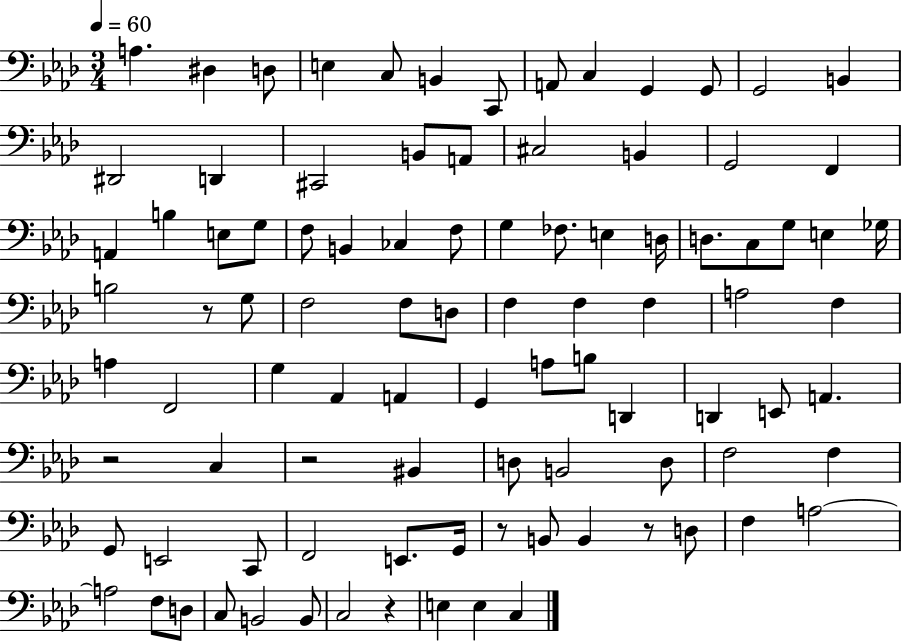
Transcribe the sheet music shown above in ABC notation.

X:1
T:
M:3/4
L:1/8
Q:1/4=60
K:Ab clef=bass
=A,3 ^D,2 =D, | =E,2 C, =B,,2 C,, | =A,, C,2 G,,2 G,, | G,,4 =B,,2 |
^D,,4 =D,,2 | ^C,,4 =B,, =A,, | ^C,4 =B,,2 | G,,4 F,,2 |
=A,,2 =B,2 =E, G, | F, =B,,2 _C,2 F, | G,2 _F,3/2 =E,2 =D,/2 | =D,3/2 C, G, =E,2 _G,/2 |
=B,4 z G, | F,4 F, =D, | F,2 F,2 F,2 | =A,4 F,2 |
=A,2 F,,4 | G,2 A,,2 =A,,2 | G,,2 =A, =B, =D,,2 | =D,,2 =E,, =A,,3 |
z4 C,2 | z4 ^B,,2 | =D, =B,,4 =D, | F,4 F,2 |
G,, =E,,4 C,, | F,,4 =E,,3/2 G,,/2 | z =B,, =B,,2 z =D, | F,2 =A,4- |
=A,4 F, =D, | C, =B,,4 =B,, | C,4 z2 | =E,2 =E,2 C,2 |]